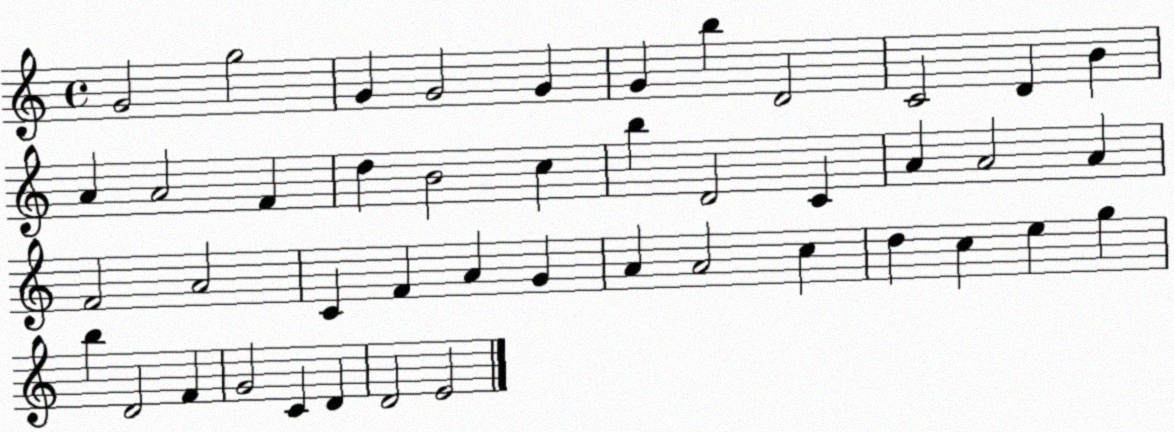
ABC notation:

X:1
T:
M:C
L:1/8
K:C
G4 g4 | G2 G4 G2 | G2 b2 D4 | C4 D2 B2 |
A2 A4 F2 | d2 B4 c2 | b2 D4 C2 | A2 A4 A2 |
F4 A4 | C2 F2 A2 G2 | A2 A4 c2 | d2 c2 e2 g2 |
b2 D4 F2 | G4 C2 D2 | D4 E4 |]